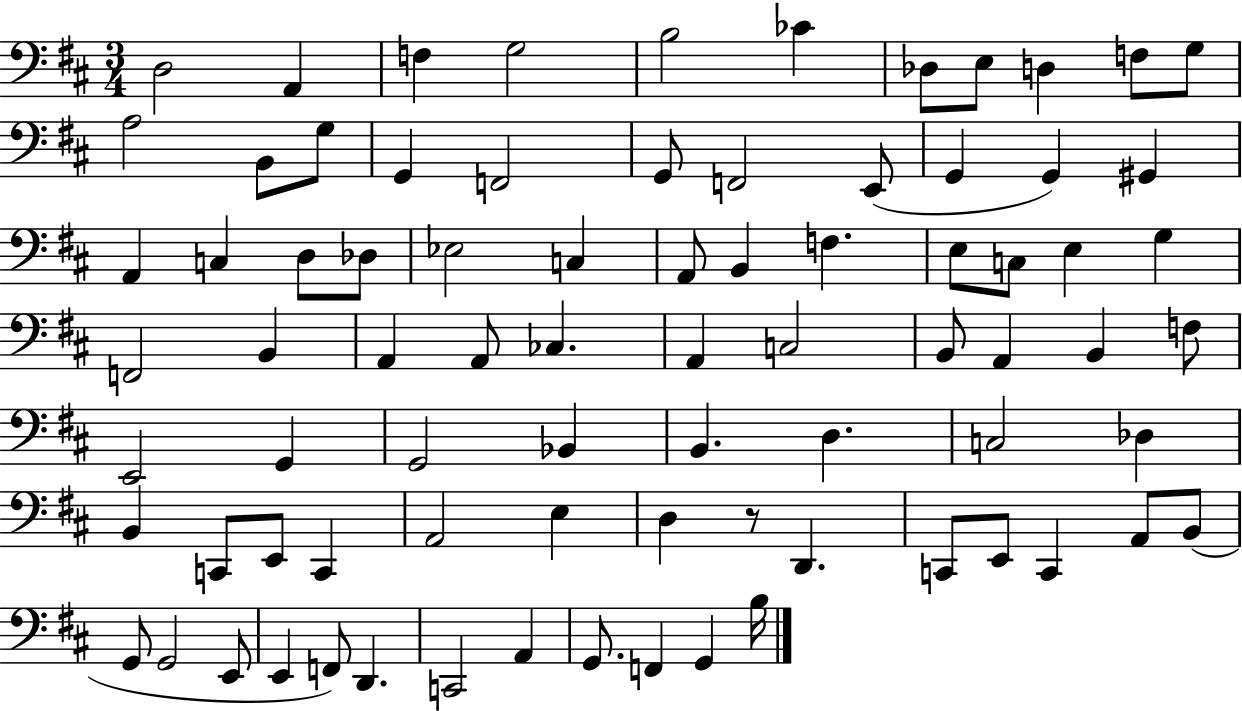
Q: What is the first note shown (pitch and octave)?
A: D3